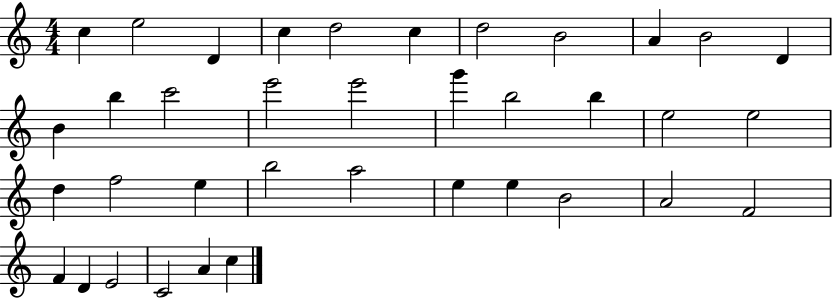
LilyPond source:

{
  \clef treble
  \numericTimeSignature
  \time 4/4
  \key c \major
  c''4 e''2 d'4 | c''4 d''2 c''4 | d''2 b'2 | a'4 b'2 d'4 | \break b'4 b''4 c'''2 | e'''2 e'''2 | g'''4 b''2 b''4 | e''2 e''2 | \break d''4 f''2 e''4 | b''2 a''2 | e''4 e''4 b'2 | a'2 f'2 | \break f'4 d'4 e'2 | c'2 a'4 c''4 | \bar "|."
}